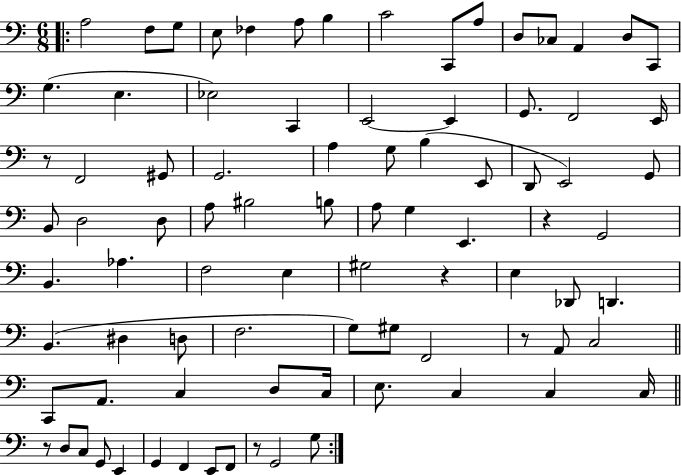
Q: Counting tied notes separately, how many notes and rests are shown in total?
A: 86